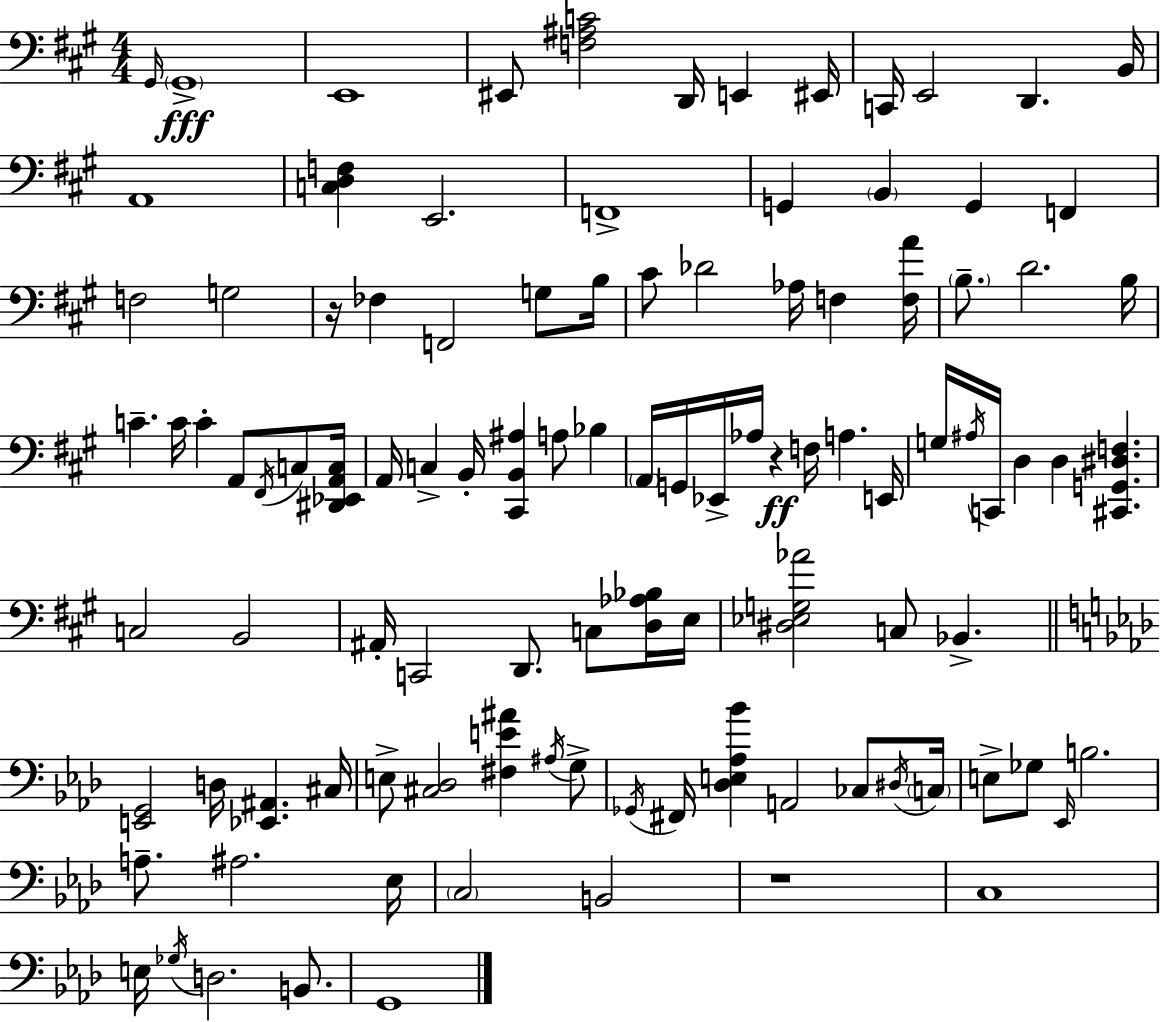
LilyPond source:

{
  \clef bass
  \numericTimeSignature
  \time 4/4
  \key a \major
  \grace { gis,16 }\fff \parenthesize gis,1-> | e,1 | eis,8 <f ais c'>2 d,16 e,4 eis,16 | c,16 e,2 d,4. b,16 | \break a,1 | <c d f>4 e,2. | f,1-> | g,4 \parenthesize b,4 g,4 f,4 | \break f2 g2 | r16 fes4 f,2 g8 b16 | cis'8 des'2 aes16 f4 <f a'>16 | \parenthesize b8.-- d'2. b16 | \break c'4.-- c'16 c'4-. a,8 \acciaccatura { fis,16 } c8 <dis, ees, a, c>16 | a,16 c4-> b,16-. <cis, b, ais>4 a8 bes4 | \parenthesize a,16 g,16 ees,16-> aes16 r4\ff f16 a4. e,16 | g16 \acciaccatura { ais16 } c,16 d4 d4 <cis, g, dis f>4. | \break c2 b,2 | ais,16-. c,2 d,8. c8 <d aes bes>16 e16 | <dis ees g aes'>2 c8 bes,4.-> | \bar "||" \break \key aes \major <e, g,>2 d16 <ees, ais,>4. cis16 | e8-> <cis des>2 <fis e' ais'>4 \acciaccatura { ais16 } g8-> | \acciaccatura { ges,16 } fis,16 <des e aes bes'>4 a,2 ces8 \acciaccatura { dis16 } \parenthesize c16 | e8-> ges8 \grace { ees,16 } b2. | \break a8.-- ais2. ees16 | \parenthesize c2 b,2 | r1 | c1 | \break e16 \acciaccatura { ges16 } d2. b,8. | g,1 | \bar "|."
}